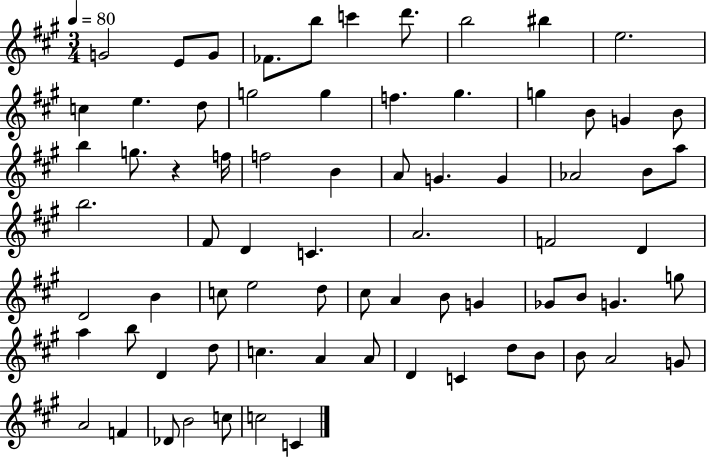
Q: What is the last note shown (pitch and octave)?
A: C4